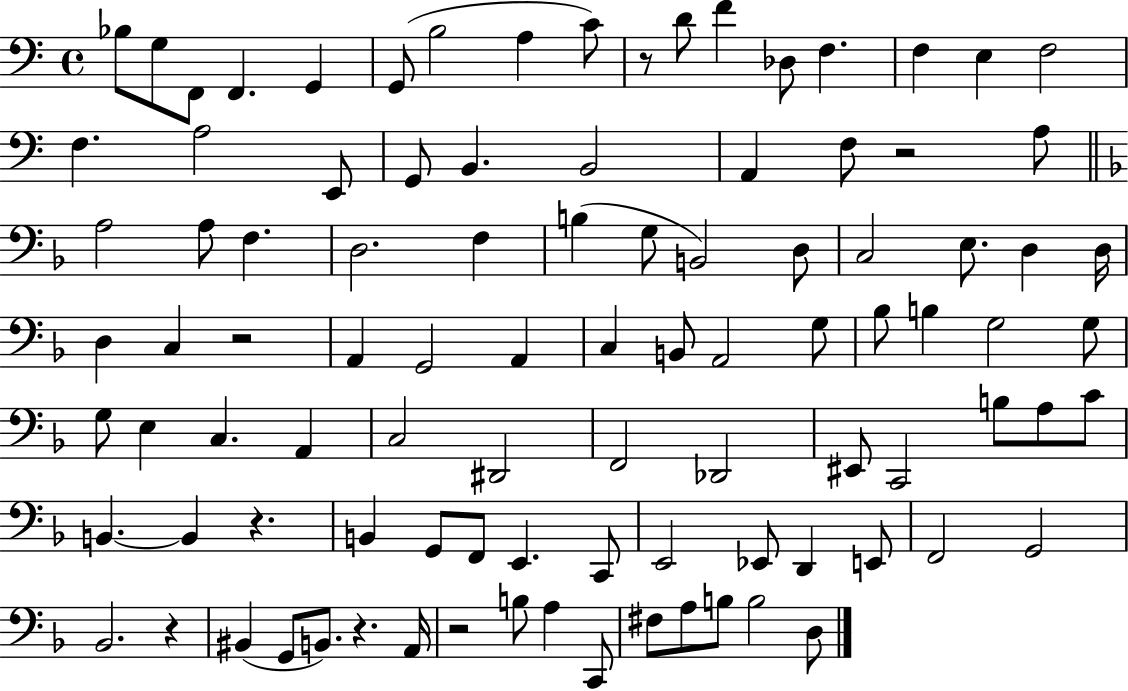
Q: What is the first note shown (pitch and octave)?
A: Bb3